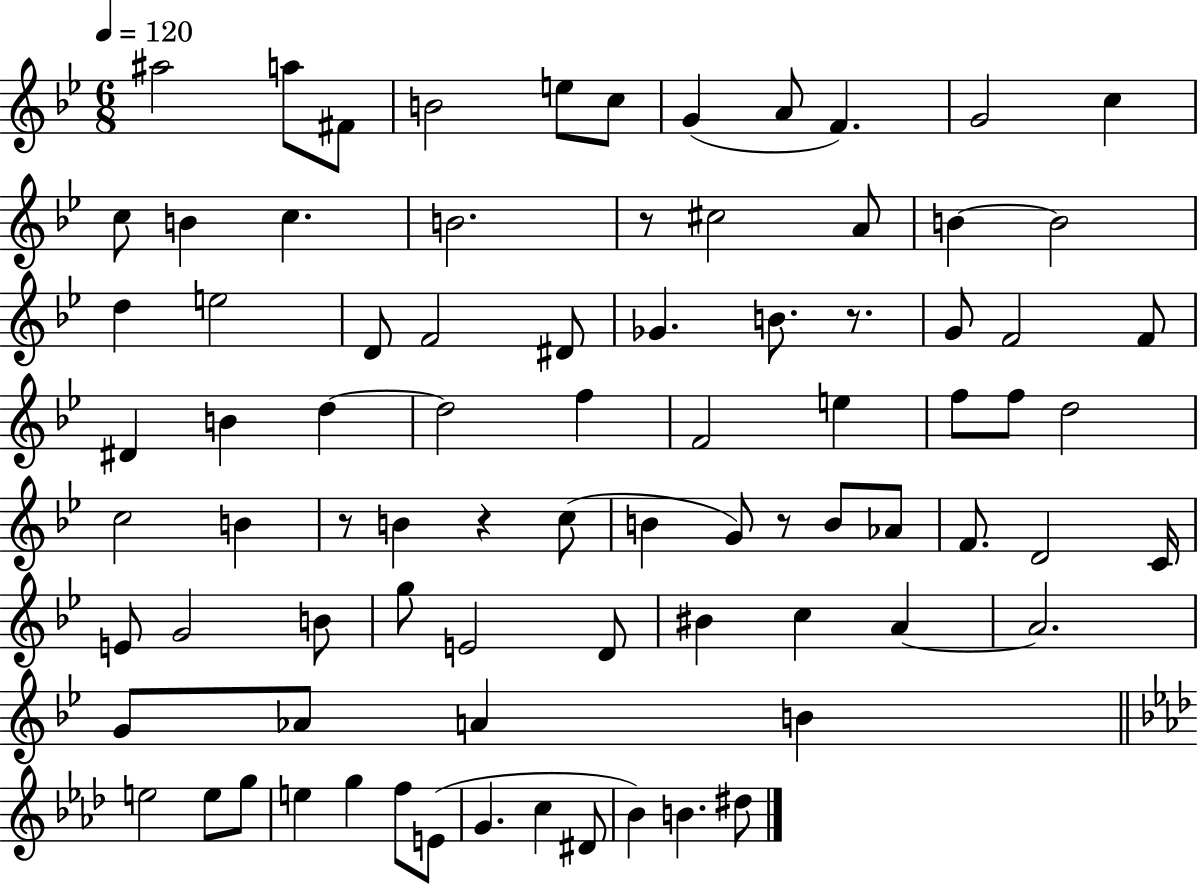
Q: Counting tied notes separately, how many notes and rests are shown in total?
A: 82